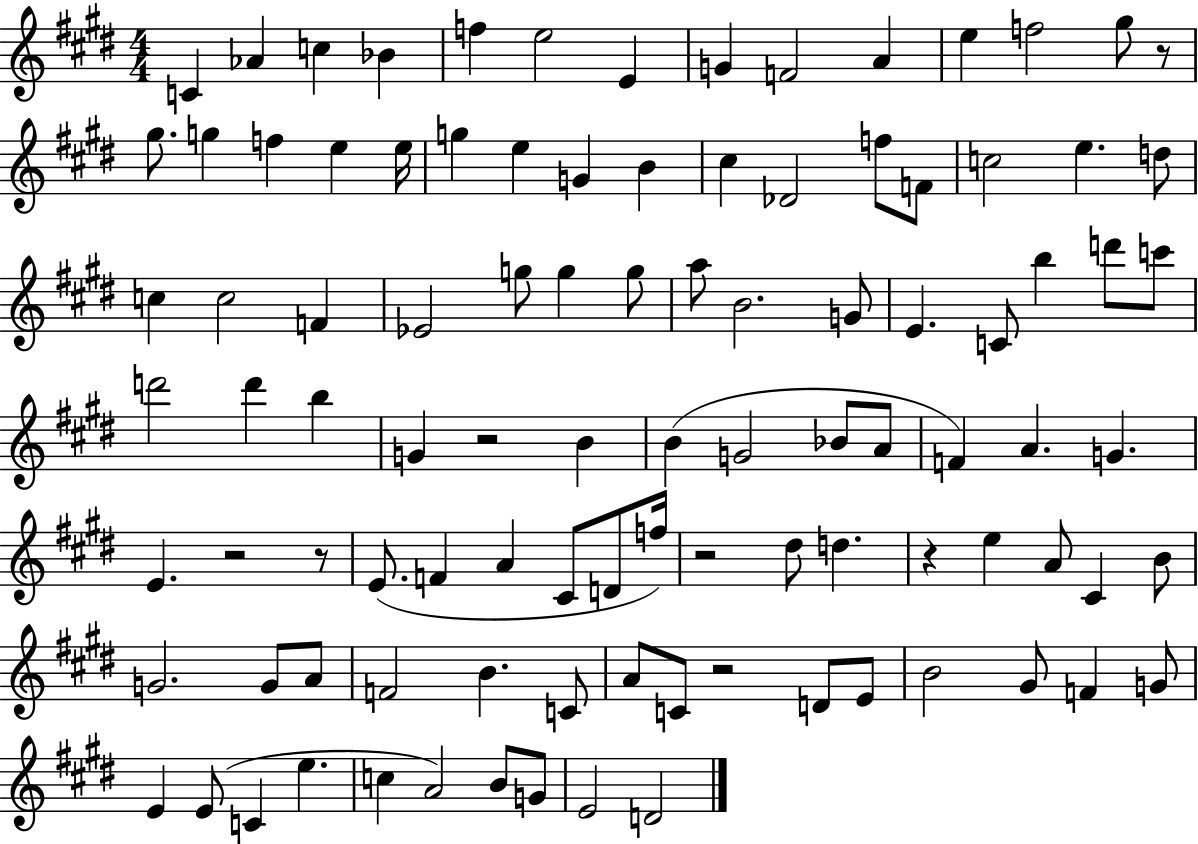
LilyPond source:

{
  \clef treble
  \numericTimeSignature
  \time 4/4
  \key e \major
  c'4 aes'4 c''4 bes'4 | f''4 e''2 e'4 | g'4 f'2 a'4 | e''4 f''2 gis''8 r8 | \break gis''8. g''4 f''4 e''4 e''16 | g''4 e''4 g'4 b'4 | cis''4 des'2 f''8 f'8 | c''2 e''4. d''8 | \break c''4 c''2 f'4 | ees'2 g''8 g''4 g''8 | a''8 b'2. g'8 | e'4. c'8 b''4 d'''8 c'''8 | \break d'''2 d'''4 b''4 | g'4 r2 b'4 | b'4( g'2 bes'8 a'8 | f'4) a'4. g'4. | \break e'4. r2 r8 | e'8.( f'4 a'4 cis'8 d'8 f''16) | r2 dis''8 d''4. | r4 e''4 a'8 cis'4 b'8 | \break g'2. g'8 a'8 | f'2 b'4. c'8 | a'8 c'8 r2 d'8 e'8 | b'2 gis'8 f'4 g'8 | \break e'4 e'8( c'4 e''4. | c''4 a'2) b'8 g'8 | e'2 d'2 | \bar "|."
}